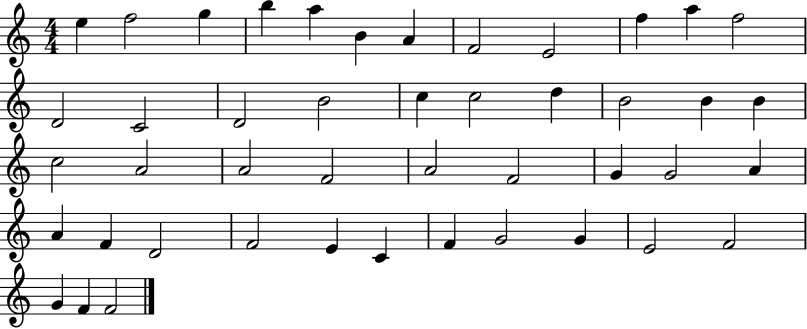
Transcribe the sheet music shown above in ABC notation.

X:1
T:
M:4/4
L:1/8
K:C
e2 f4 g2 | b2 a2 B2 A2 | F4 E4 | f2 a2 f4 |
D4 C4 | D4 B4 | c2 c4 d2 | B4 B2 B2 |
c4 A4 | A4 F4 | A4 F4 | G2 G4 A2 |
A2 F2 D4 | F4 E2 C2 | F2 G4 G2 | E4 F4 |
G2 F2 F4 |]